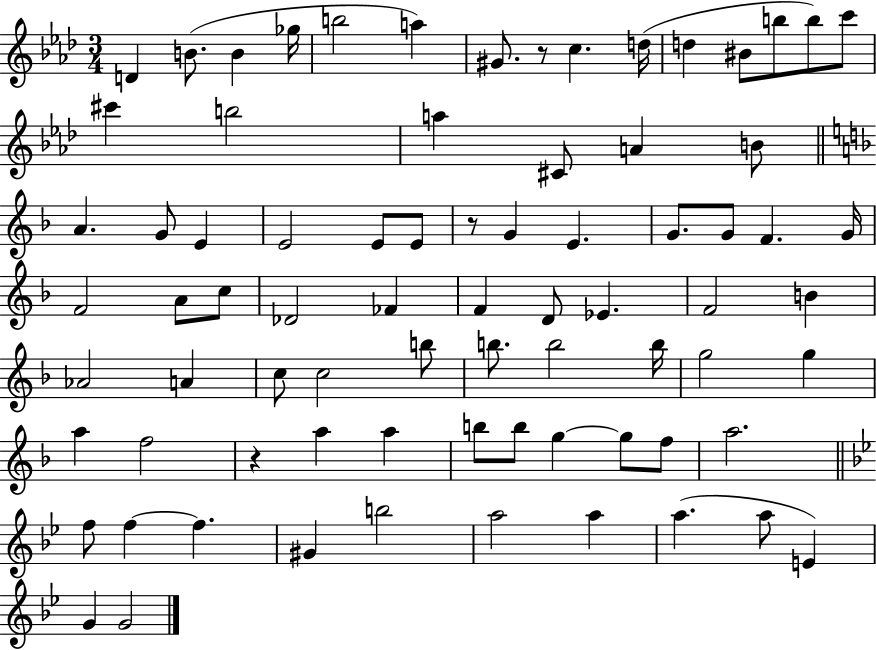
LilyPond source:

{
  \clef treble
  \numericTimeSignature
  \time 3/4
  \key aes \major
  d'4 b'8.( b'4 ges''16 | b''2 a''4) | gis'8. r8 c''4. d''16( | d''4 bis'8 b''8 b''8) c'''8 | \break cis'''4 b''2 | a''4 cis'8 a'4 b'8 | \bar "||" \break \key f \major a'4. g'8 e'4 | e'2 e'8 e'8 | r8 g'4 e'4. | g'8. g'8 f'4. g'16 | \break f'2 a'8 c''8 | des'2 fes'4 | f'4 d'8 ees'4. | f'2 b'4 | \break aes'2 a'4 | c''8 c''2 b''8 | b''8. b''2 b''16 | g''2 g''4 | \break a''4 f''2 | r4 a''4 a''4 | b''8 b''8 g''4~ g''8 f''8 | a''2. | \break \bar "||" \break \key bes \major f''8 f''4~ f''4. | gis'4 b''2 | a''2 a''4 | a''4.( a''8 e'4) | \break g'4 g'2 | \bar "|."
}